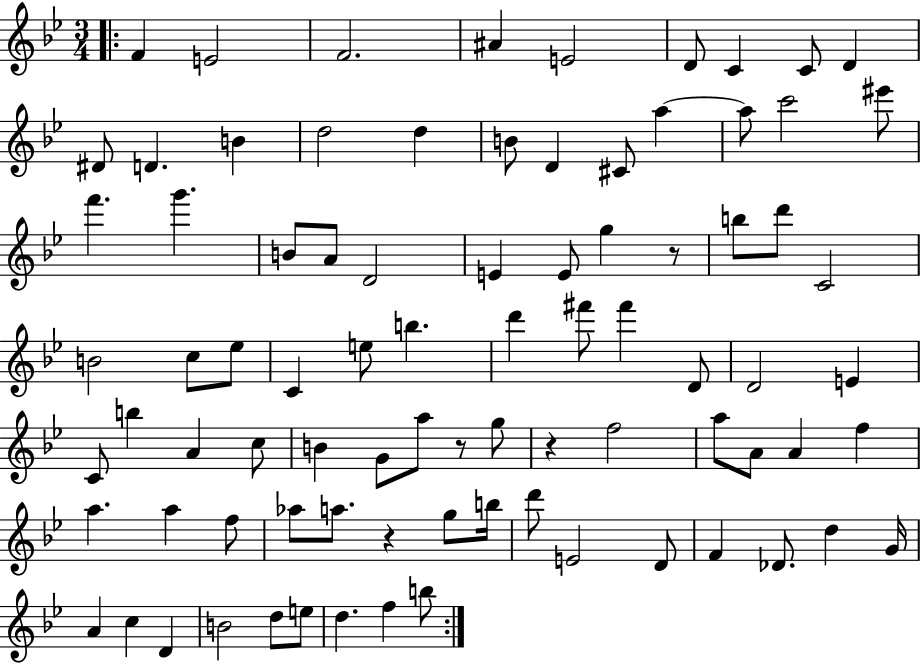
F4/q E4/h F4/h. A#4/q E4/h D4/e C4/q C4/e D4/q D#4/e D4/q. B4/q D5/h D5/q B4/e D4/q C#4/e A5/q A5/e C6/h E#6/e F6/q. G6/q. B4/e A4/e D4/h E4/q E4/e G5/q R/e B5/e D6/e C4/h B4/h C5/e Eb5/e C4/q E5/e B5/q. D6/q F#6/e F#6/q D4/e D4/h E4/q C4/e B5/q A4/q C5/e B4/q G4/e A5/e R/e G5/e R/q F5/h A5/e A4/e A4/q F5/q A5/q. A5/q F5/e Ab5/e A5/e. R/q G5/e B5/s D6/e E4/h D4/e F4/q Db4/e. D5/q G4/s A4/q C5/q D4/q B4/h D5/e E5/e D5/q. F5/q B5/e